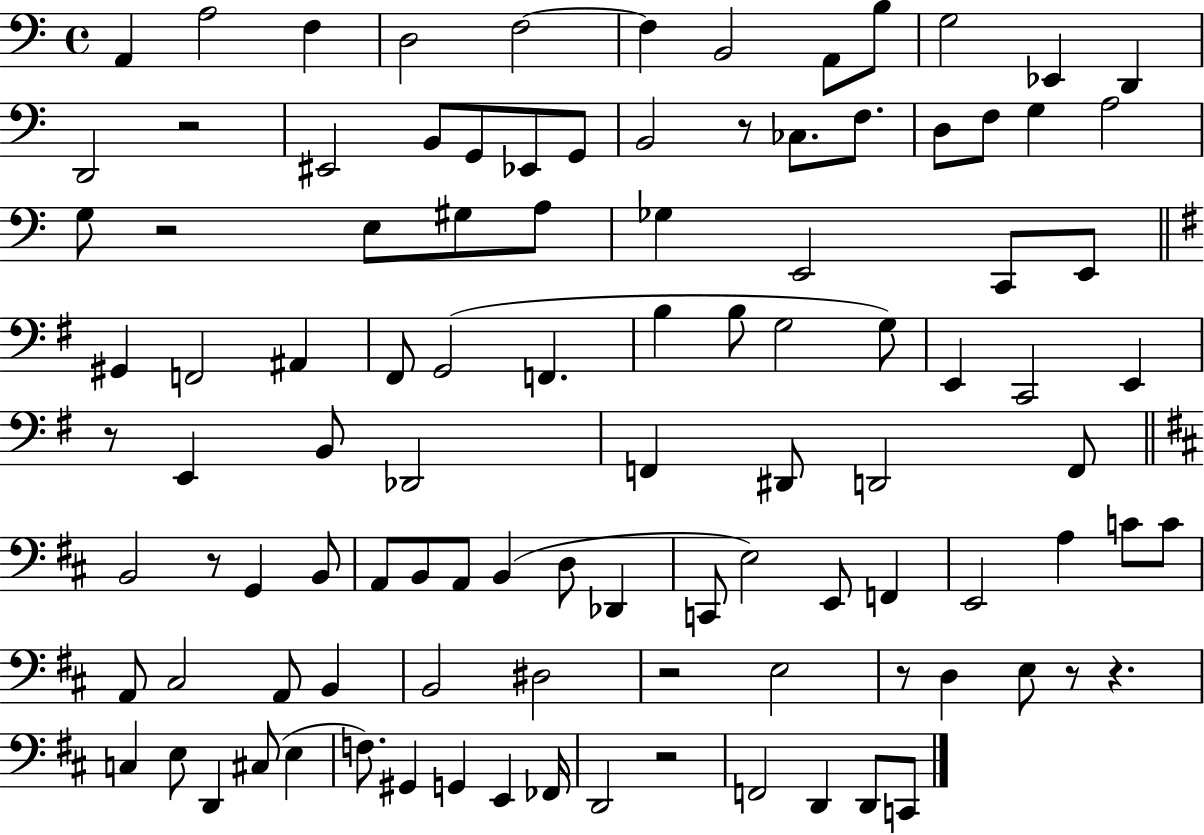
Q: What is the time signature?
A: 4/4